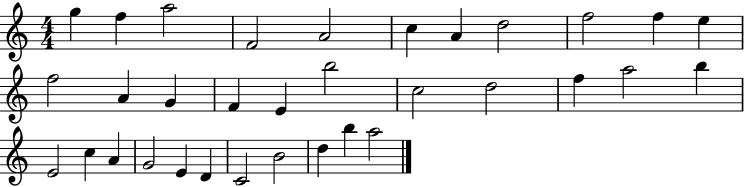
{
  \clef treble
  \numericTimeSignature
  \time 4/4
  \key c \major
  g''4 f''4 a''2 | f'2 a'2 | c''4 a'4 d''2 | f''2 f''4 e''4 | \break f''2 a'4 g'4 | f'4 e'4 b''2 | c''2 d''2 | f''4 a''2 b''4 | \break e'2 c''4 a'4 | g'2 e'4 d'4 | c'2 b'2 | d''4 b''4 a''2 | \break \bar "|."
}